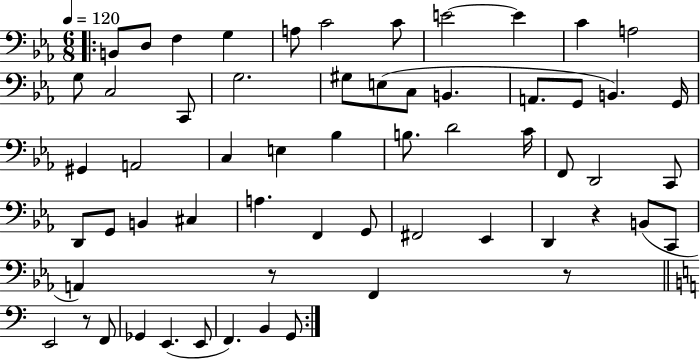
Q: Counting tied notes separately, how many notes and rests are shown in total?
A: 60